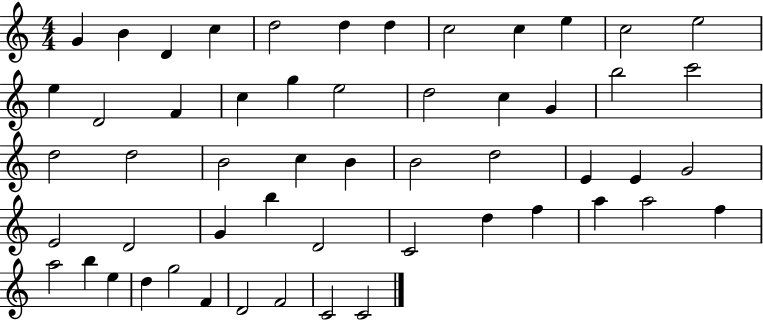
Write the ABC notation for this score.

X:1
T:
M:4/4
L:1/8
K:C
G2 B2 D2 c2 | d4 d2 d2 | c4 c2 e2 | c4 e4 |
e2 D4 F2 | c2 g2 e4 | d4 c2 G2 | b4 c'4 |
d4 d4 | B4 c2 B2 | B4 d4 | E2 E2 G4 |
E4 D4 | G2 b2 D4 | C4 d2 f2 | a2 a4 f2 |
a4 b2 e2 | d2 g4 F2 | D4 F4 | C4 C4 |]